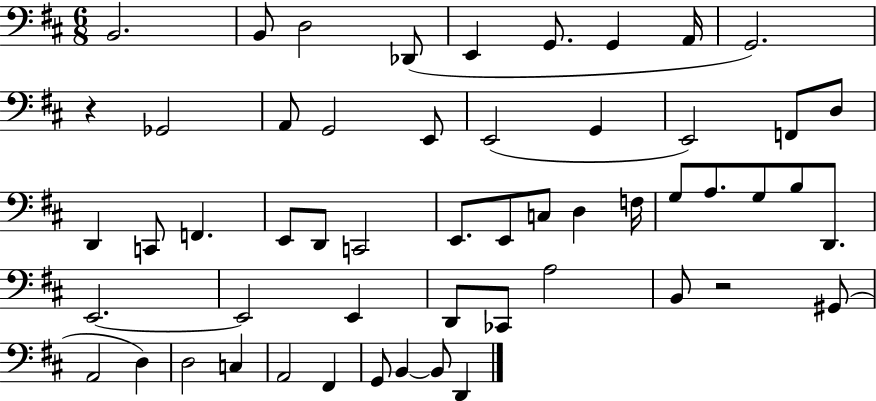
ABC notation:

X:1
T:
M:6/8
L:1/8
K:D clef=bass
B,,6 | B,, D,4 (_D,, | E,,2 G,,3/2 G,,2 A,,/2 | G,,6) |
z2 _G,,4 | A,, G,,4 E,, | (E,,4 G,,2 | E,,4) =F,, D, |
D,,2 =C,, =F,,3 | E,, D,, =C,,4 | E,,3/2 E,, =C, D,2 =F,/2 | G, A,3/2 G, B, D,,3/2 |
E,,6- | E,,4 E,,2 | D,, _C,, A,4 | B,, z4 (^G,, |
A,,4 D,2) | D,4 =C,2 | A,,4 F,,2 | G,, B,,2- B,, D,,2 |]